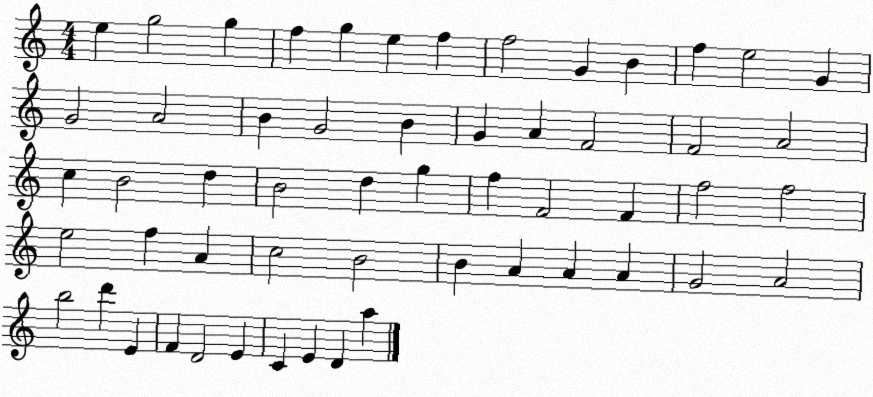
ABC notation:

X:1
T:
M:4/4
L:1/8
K:C
e2 g4 g2 | f2 g2 e2 f2 | f4 G2 B2 | f2 e4 G2 |
G4 A4 | B2 G4 B2 | G2 A2 F4 | F4 A4 |
c2 B4 d2 | B4 d2 g2 | f2 F4 F2 | f4 f4 |
e4 f2 A2 | c4 B4 | B2 A2 A2 A2 | G4 A4 |
b4 d'2 E2 | F2 D4 E2 | C2 E2 D2 a2 |]